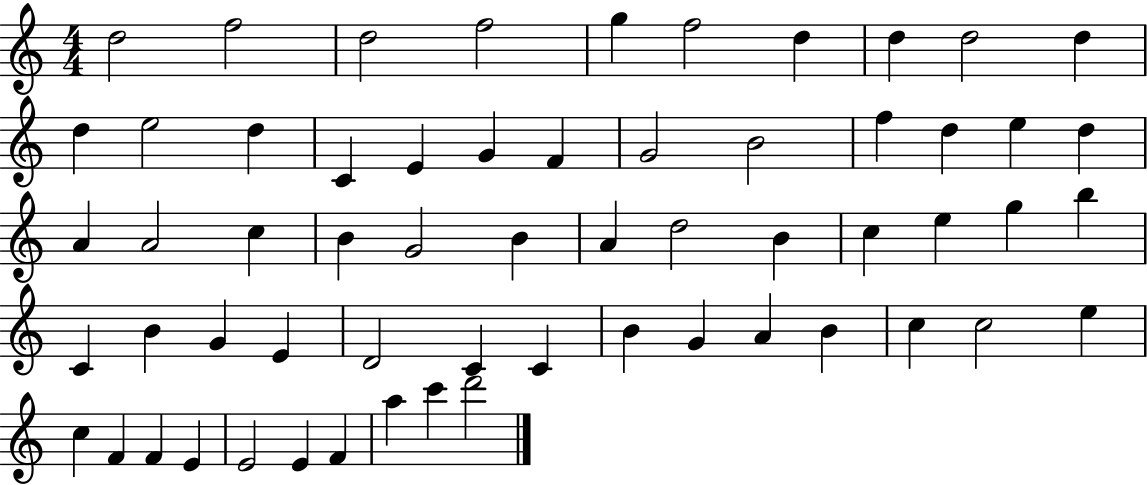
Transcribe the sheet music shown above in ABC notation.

X:1
T:
M:4/4
L:1/8
K:C
d4 f4 | d4 f4 | g2 f4 d2 | d2 d4 d2 |
d2 e4 d2 | C2 E2 G2 F2 | G4 B4 | f2 d2 e2 d2 |
A2 A4 c2 | B2 G4 B2 | A2 d4 B2 | c2 e2 g2 b2 |
C2 B2 G2 E2 | D4 C2 C2 | B2 G2 A2 B2 | c2 c4 e2 |
c2 F2 F2 E2 | E4 E2 F2 | a2 c'2 d'4 |]